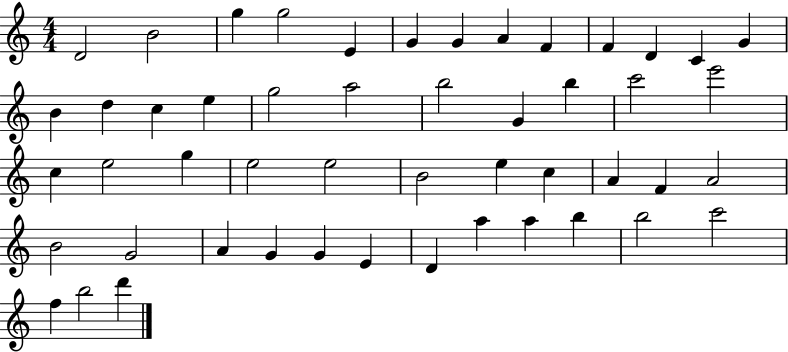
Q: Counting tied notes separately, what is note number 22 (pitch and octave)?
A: B5